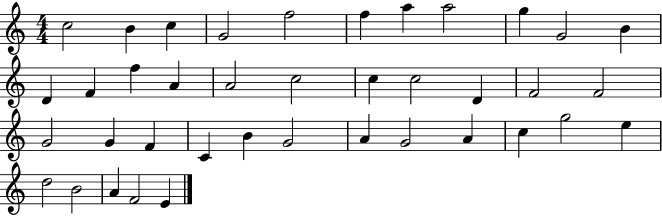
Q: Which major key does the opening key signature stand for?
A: C major